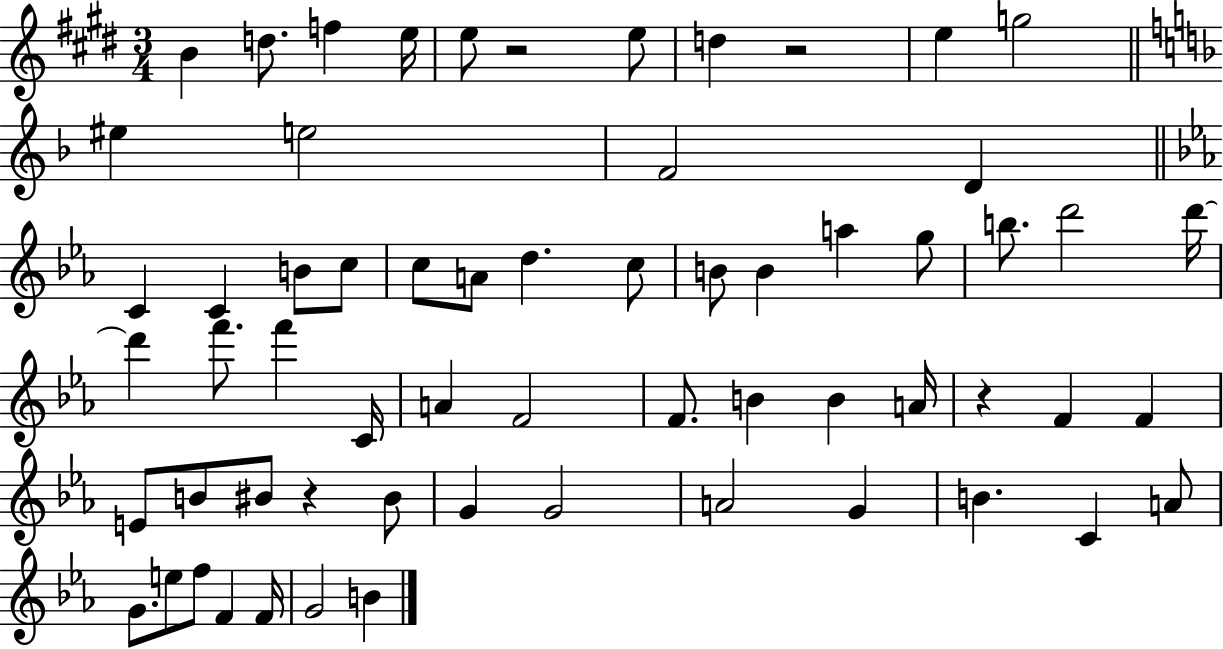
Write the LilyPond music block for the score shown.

{
  \clef treble
  \numericTimeSignature
  \time 3/4
  \key e \major
  b'4 d''8. f''4 e''16 | e''8 r2 e''8 | d''4 r2 | e''4 g''2 | \break \bar "||" \break \key f \major eis''4 e''2 | f'2 d'4 | \bar "||" \break \key c \minor c'4 c'4 b'8 c''8 | c''8 a'8 d''4. c''8 | b'8 b'4 a''4 g''8 | b''8. d'''2 d'''16~ | \break d'''4 f'''8. f'''4 c'16 | a'4 f'2 | f'8. b'4 b'4 a'16 | r4 f'4 f'4 | \break e'8 b'8 bis'8 r4 bis'8 | g'4 g'2 | a'2 g'4 | b'4. c'4 a'8 | \break g'8. e''8 f''8 f'4 f'16 | g'2 b'4 | \bar "|."
}